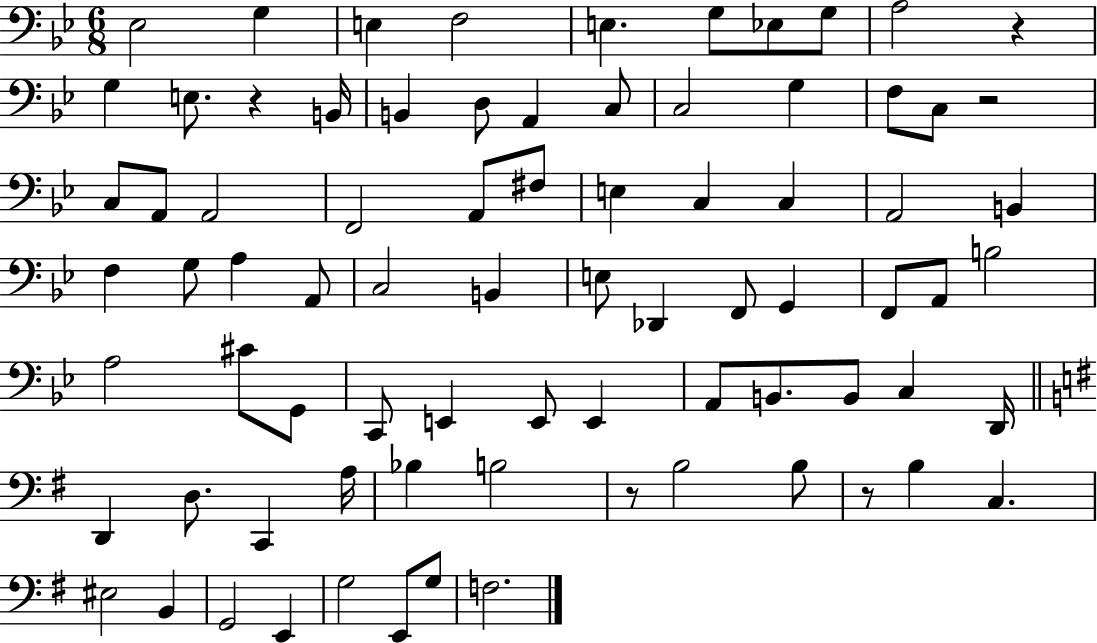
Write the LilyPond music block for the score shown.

{
  \clef bass
  \numericTimeSignature
  \time 6/8
  \key bes \major
  ees2 g4 | e4 f2 | e4. g8 ees8 g8 | a2 r4 | \break g4 e8. r4 b,16 | b,4 d8 a,4 c8 | c2 g4 | f8 c8 r2 | \break c8 a,8 a,2 | f,2 a,8 fis8 | e4 c4 c4 | a,2 b,4 | \break f4 g8 a4 a,8 | c2 b,4 | e8 des,4 f,8 g,4 | f,8 a,8 b2 | \break a2 cis'8 g,8 | c,8 e,4 e,8 e,4 | a,8 b,8. b,8 c4 d,16 | \bar "||" \break \key g \major d,4 d8. c,4 a16 | bes4 b2 | r8 b2 b8 | r8 b4 c4. | \break eis2 b,4 | g,2 e,4 | g2 e,8 g8 | f2. | \break \bar "|."
}